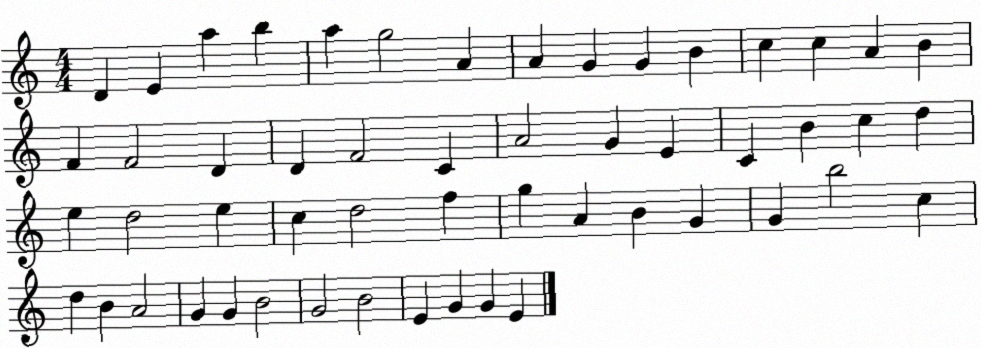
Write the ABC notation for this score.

X:1
T:
M:4/4
L:1/8
K:C
D2 E2 a2 b2 | a2 g4 A2 | A2 G2 G2 B2 | c2 c2 A2 B2 |
F2 F4 D2 | D2 F4 C2 | A4 G2 E2 | C2 B2 c2 d2 |
e2 d4 e2 | c2 d4 f2 | g2 A2 B2 G2 | G2 b4 c2 |
d2 B2 A4 | G2 G2 B4 | G4 B4 | E2 G2 G2 E2 |]